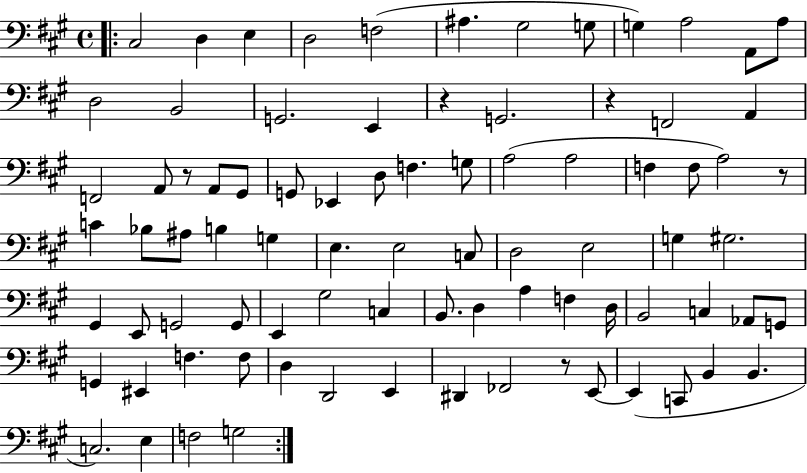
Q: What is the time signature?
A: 4/4